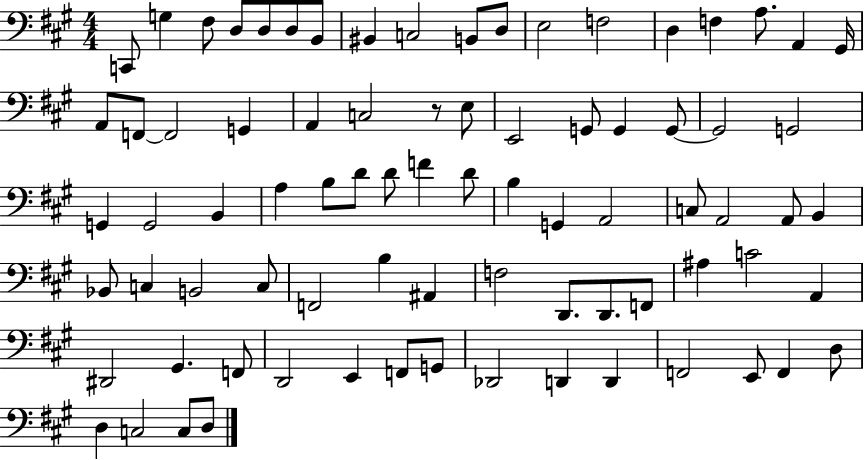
{
  \clef bass
  \numericTimeSignature
  \time 4/4
  \key a \major
  c,8 g4 fis8 d8 d8 d8 b,8 | bis,4 c2 b,8 d8 | e2 f2 | d4 f4 a8. a,4 gis,16 | \break a,8 f,8~ f,2 g,4 | a,4 c2 r8 e8 | e,2 g,8 g,4 g,8~ | g,2 g,2 | \break g,4 g,2 b,4 | a4 b8 d'8 d'8 f'4 d'8 | b4 g,4 a,2 | c8 a,2 a,8 b,4 | \break bes,8 c4 b,2 c8 | f,2 b4 ais,4 | f2 d,8. d,8. f,8 | ais4 c'2 a,4 | \break dis,2 gis,4. f,8 | d,2 e,4 f,8 g,8 | des,2 d,4 d,4 | f,2 e,8 f,4 d8 | \break d4 c2 c8 d8 | \bar "|."
}